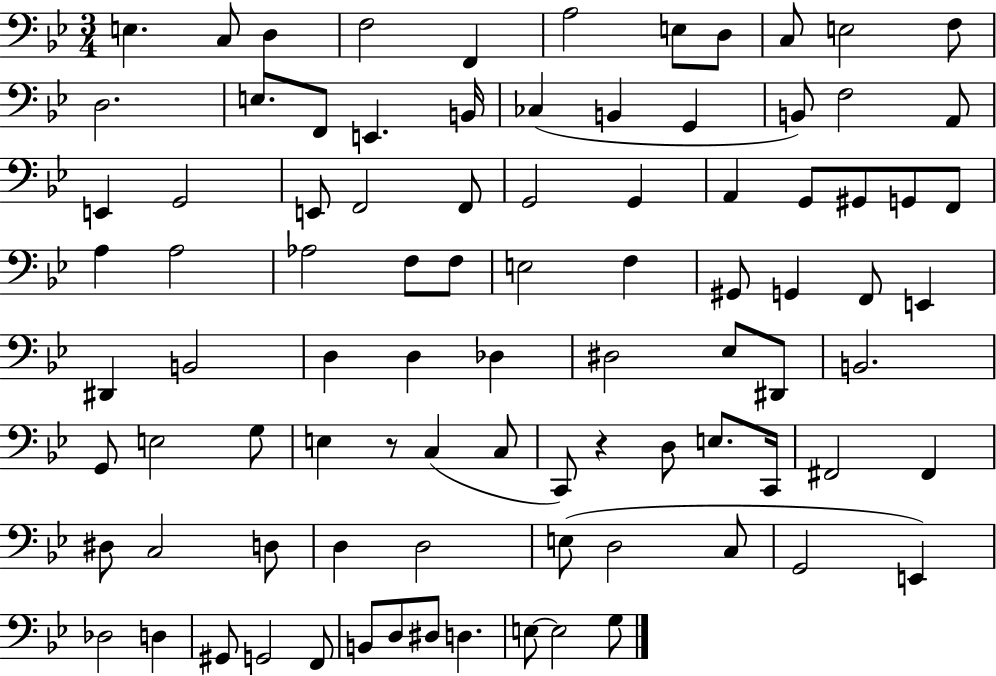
{
  \clef bass
  \numericTimeSignature
  \time 3/4
  \key bes \major
  e4. c8 d4 | f2 f,4 | a2 e8 d8 | c8 e2 f8 | \break d2. | e8. f,8 e,4. b,16 | ces4( b,4 g,4 | b,8) f2 a,8 | \break e,4 g,2 | e,8 f,2 f,8 | g,2 g,4 | a,4 g,8 gis,8 g,8 f,8 | \break a4 a2 | aes2 f8 f8 | e2 f4 | gis,8 g,4 f,8 e,4 | \break dis,4 b,2 | d4 d4 des4 | dis2 ees8 dis,8 | b,2. | \break g,8 e2 g8 | e4 r8 c4( c8 | c,8) r4 d8 e8. c,16 | fis,2 fis,4 | \break dis8 c2 d8 | d4 d2 | e8( d2 c8 | g,2 e,4) | \break des2 d4 | gis,8 g,2 f,8 | b,8 d8 dis8 d4. | e8~ e2 g8 | \break \bar "|."
}